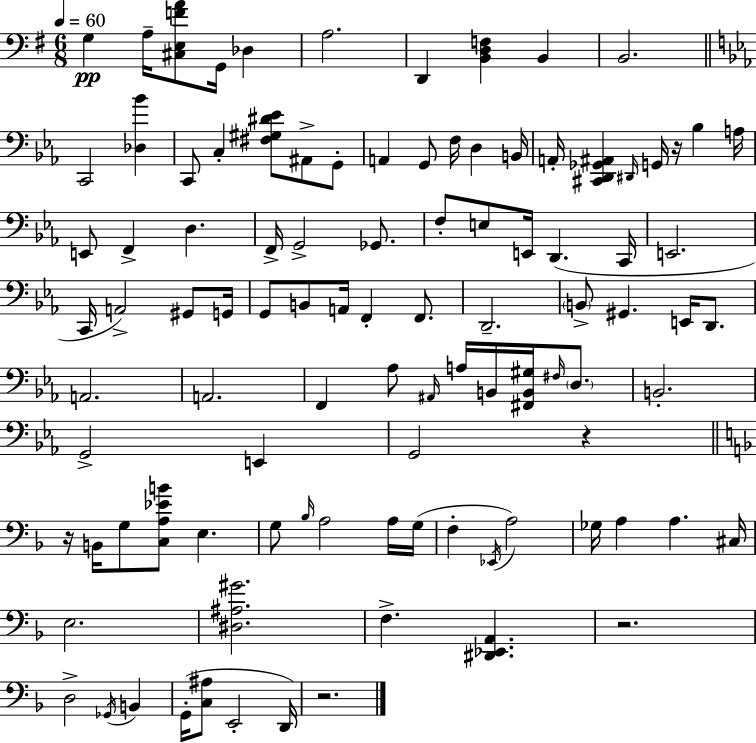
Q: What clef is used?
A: bass